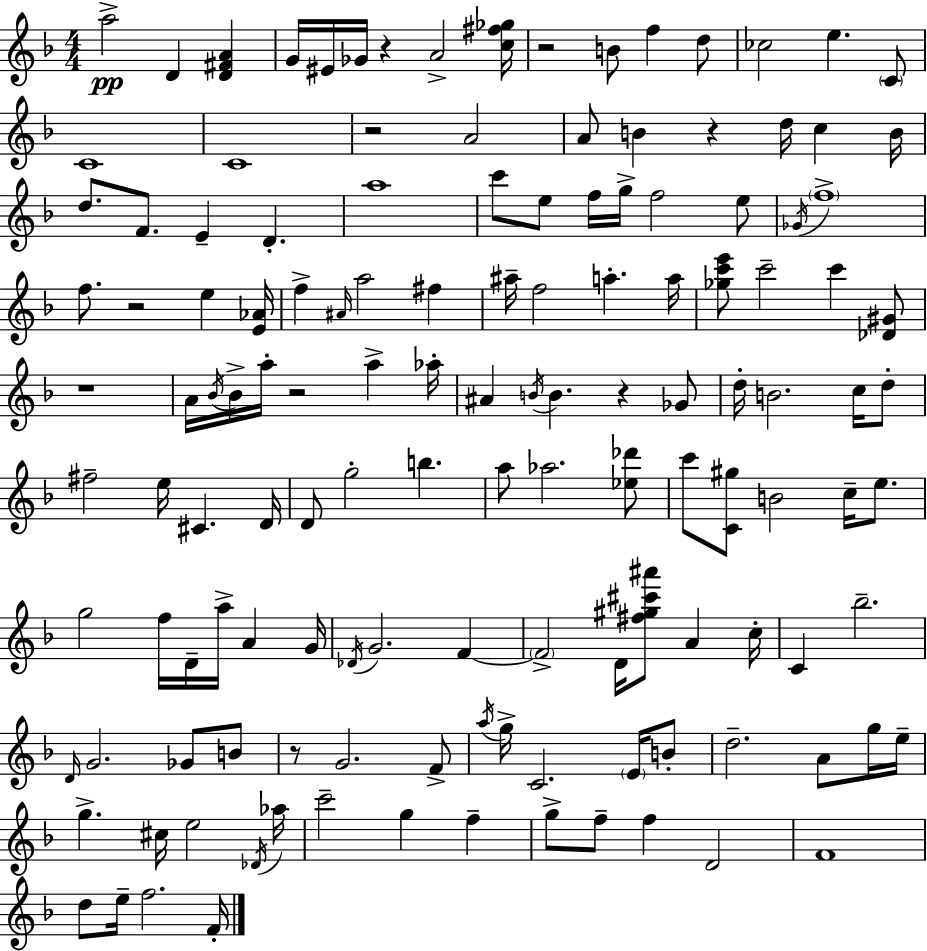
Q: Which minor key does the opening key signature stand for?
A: D minor